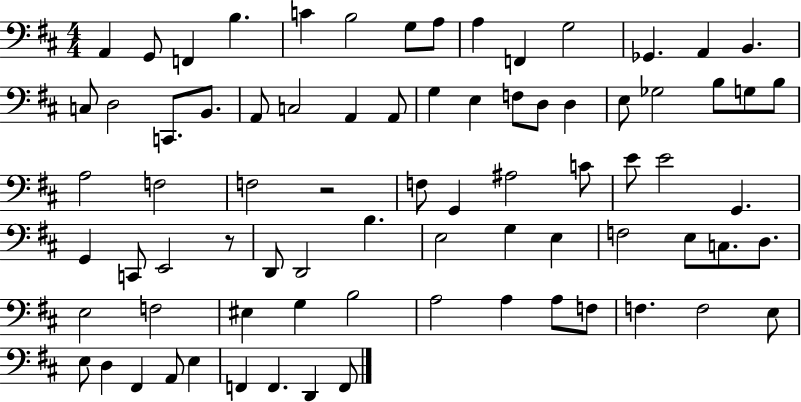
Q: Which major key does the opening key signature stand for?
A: D major